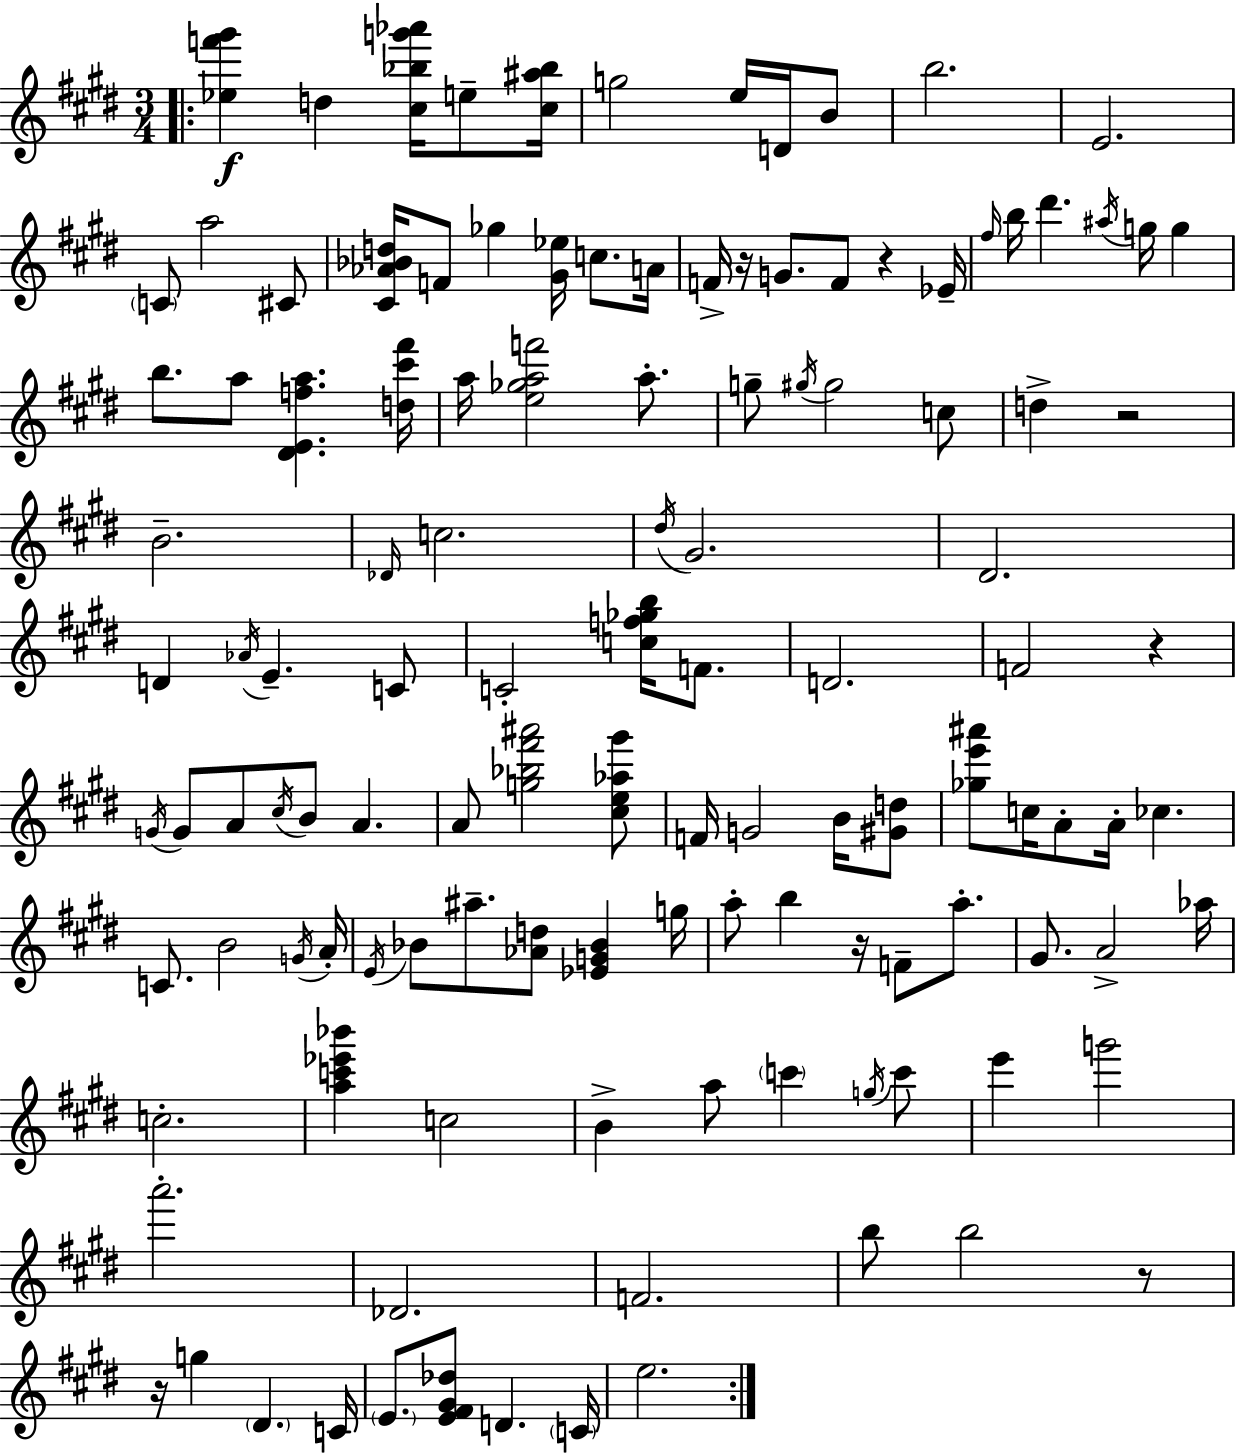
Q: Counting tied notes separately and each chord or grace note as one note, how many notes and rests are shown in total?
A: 122